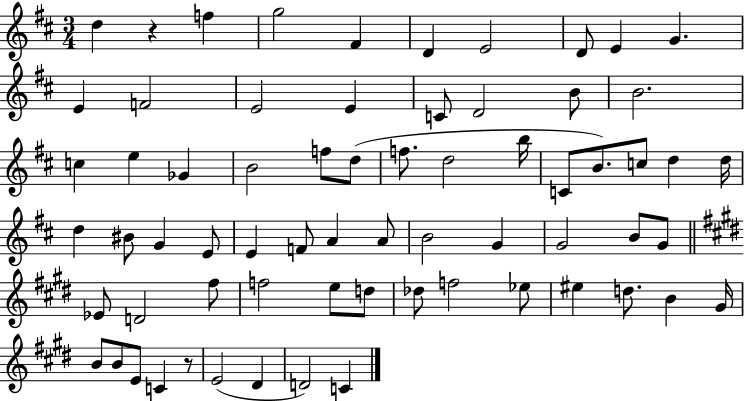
D5/q R/q F5/q G5/h F#4/q D4/q E4/h D4/e E4/q G4/q. E4/q F4/h E4/h E4/q C4/e D4/h B4/e B4/h. C5/q E5/q Gb4/q B4/h F5/e D5/e F5/e. D5/h B5/s C4/e B4/e. C5/e D5/q D5/s D5/q B#4/e G4/q E4/e E4/q F4/e A4/q A4/e B4/h G4/q G4/h B4/e G4/e Eb4/e D4/h F#5/e F5/h E5/e D5/e Db5/e F5/h Eb5/e E#5/q D5/e. B4/q G#4/s B4/e B4/e E4/e C4/q R/e E4/h D#4/q D4/h C4/q